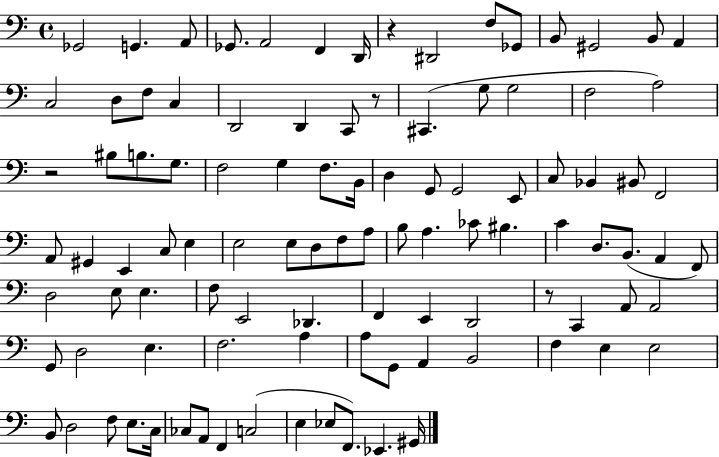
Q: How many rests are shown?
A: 4